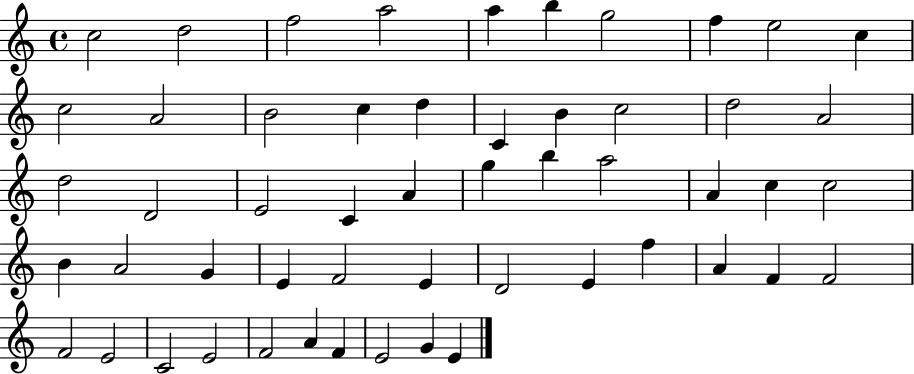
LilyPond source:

{
  \clef treble
  \time 4/4
  \defaultTimeSignature
  \key c \major
  c''2 d''2 | f''2 a''2 | a''4 b''4 g''2 | f''4 e''2 c''4 | \break c''2 a'2 | b'2 c''4 d''4 | c'4 b'4 c''2 | d''2 a'2 | \break d''2 d'2 | e'2 c'4 a'4 | g''4 b''4 a''2 | a'4 c''4 c''2 | \break b'4 a'2 g'4 | e'4 f'2 e'4 | d'2 e'4 f''4 | a'4 f'4 f'2 | \break f'2 e'2 | c'2 e'2 | f'2 a'4 f'4 | e'2 g'4 e'4 | \break \bar "|."
}